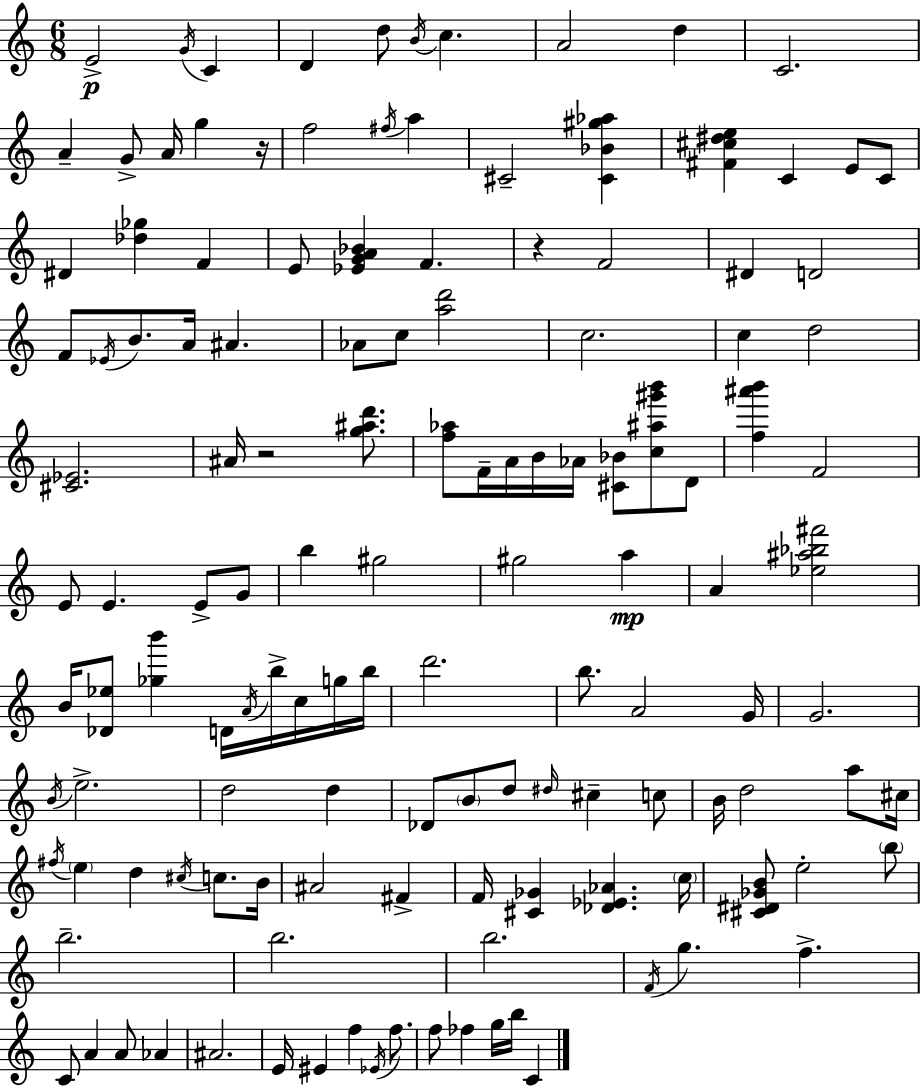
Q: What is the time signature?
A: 6/8